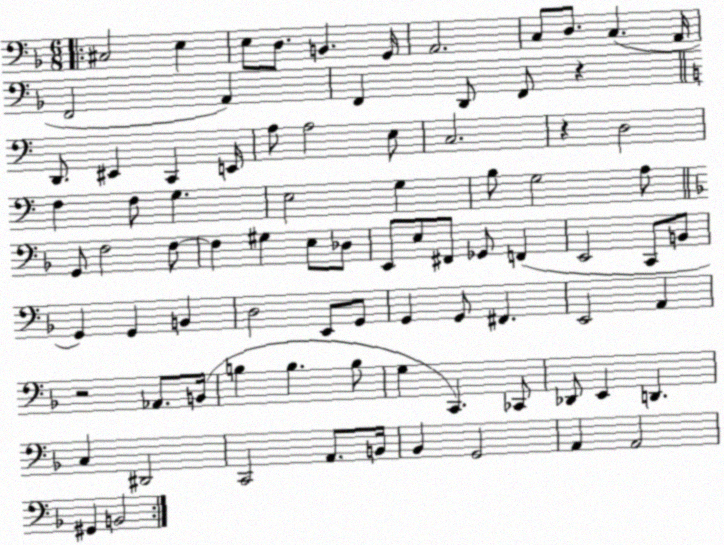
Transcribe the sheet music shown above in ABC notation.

X:1
T:
M:6/8
L:1/8
K:F clef=bass
|: ^C,4 E,2 | E, D,3/2 =B,,3 G,,/2 | A,,6 | C, D,3/2 (C,3 A,,/2 |
F,,4 A,,2) | F,,2 D,, F,, z2 ||
K:C clef=bass
D,,3/2 ^E,,2 C,,2 =E,,/2 | A, A,4 E, | C,6 | z2 D,4 |
F,2 F, G,3 | E,4 G,2 | B, G,4 A, ||
K:Dm clef=bass
G,, F,4 F,- | F,2 ^G,2 E, _D, | E,, E, ^F,, _G,, (=F,,2 | E,,4 C,, =B,, |
G,,2) G,,2 =B,,2 | D,4 E,, G,, | G,,2 G,, ^F,,3 | E,,4 A,,2 |
z4 _A,,3/2 (=B,,/2 | =B,2 =B,3 =B, | G,2 C,,3) _C,, | _D,, E,,2 =D,,3 |
C,2 ^D,,4 | C,,4 A,,3/2 =B,,/2 | B,,2 G,,4 | A,,2 A,,4 |
^G,,2 =B,,4 :|